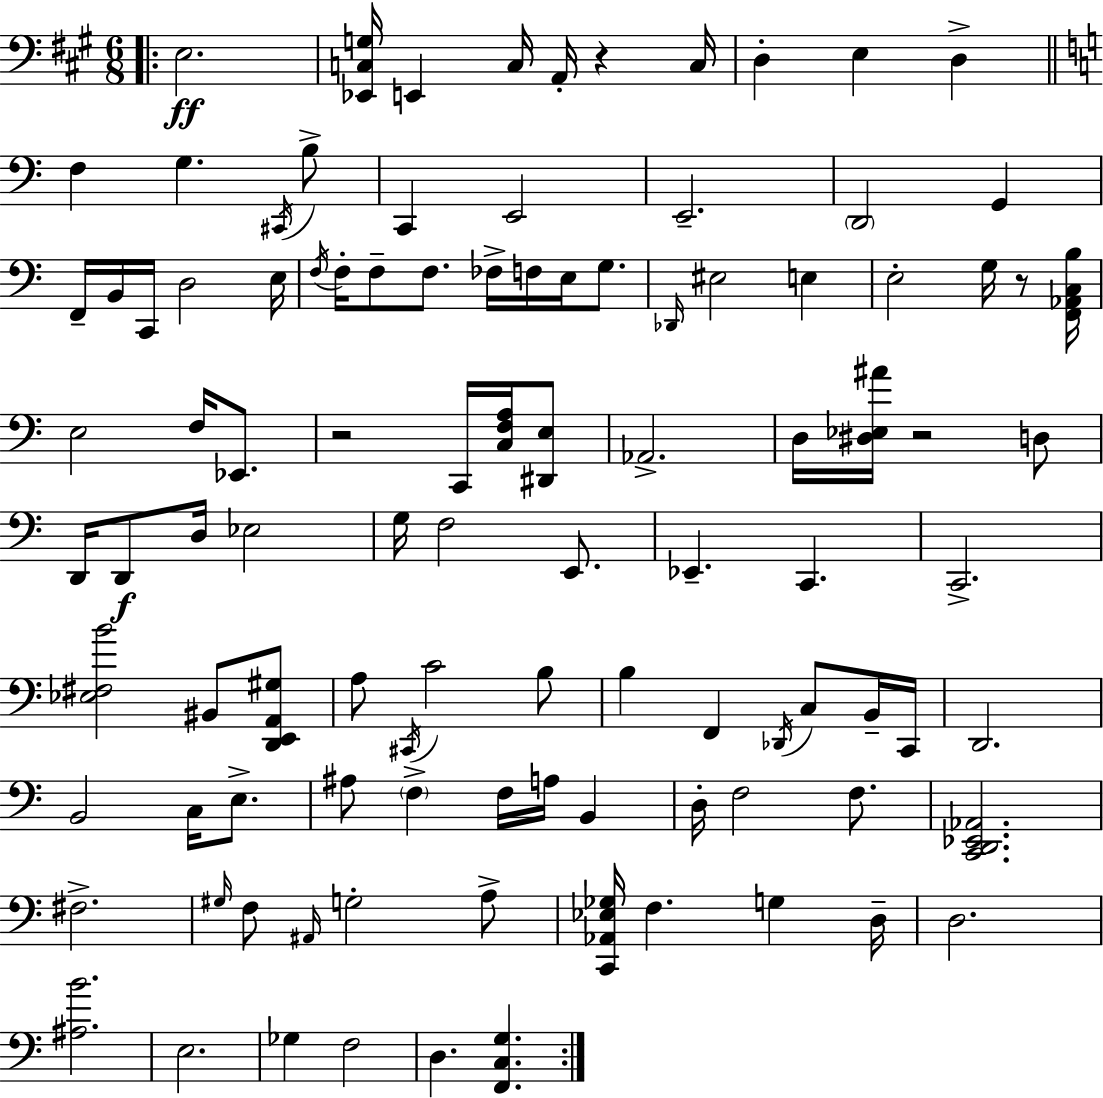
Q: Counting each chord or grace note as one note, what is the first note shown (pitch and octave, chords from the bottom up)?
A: E3